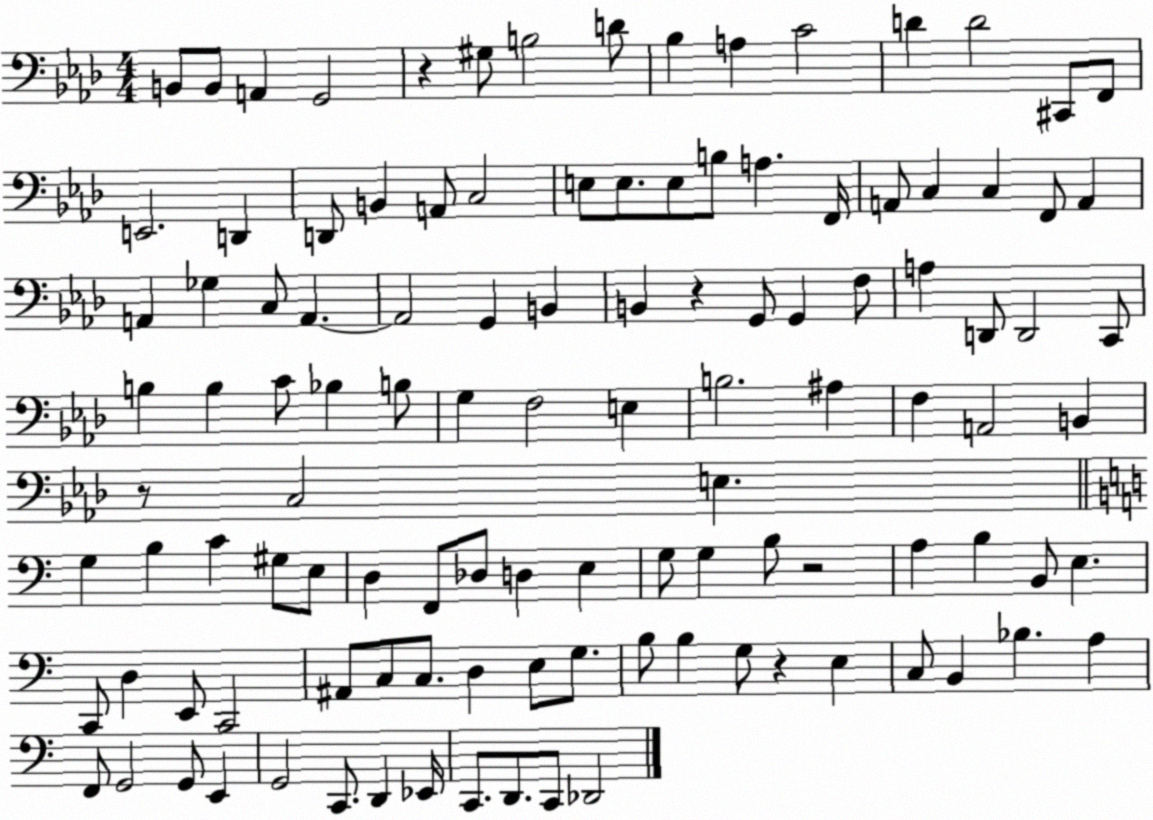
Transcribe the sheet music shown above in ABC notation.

X:1
T:
M:4/4
L:1/8
K:Ab clef=bass
=B,, =B,, =A,,2 G,,4 | z2 ^G, =B,4 =D | B,2 =A,2 C4 | =D2 =D4 ^C,, F,, |
=E,,6 =D,,2 | =D,, =B,,2 =A,, C,4 | =E, =E,3/2 =E, =B, =A,3 F,,/2 | =A,, C,2 C,2 F,, =A,,2 |
=A,,2 _G,2 C, =A,,3- | =A,,4 G,,2 =B,,2 | =B,,2 z2 G,, G,,2 F, | =A,2 =D,, =D,,4 C,, |
=B,2 =B,2 C _B,2 =B, | G,2 F,4 =E,2 | =B,6 ^A,2 | F,2 =A,,4 =B,,2 |
z C,4 =E,3 ||
K:C clef=bass
G,2 B,2 C2 ^G, E, | D,2 F,, _D, =D,2 E,2 | G, G,2 B, z4 | A,2 B,2 B,, E,3 |
C,, D,2 E,, C,,4 | ^A,, C, C,3/2 D,2 E, G,3/2 | B, B,2 G, z2 E,2 | C, B,,2 _B,3 A,2 |
F,, G,,4 G,, E,,2 | G,,4 C,,3/2 D,,2 _E,,/2 | C,,3/2 D,,3/2 C,, _D,,4 |]